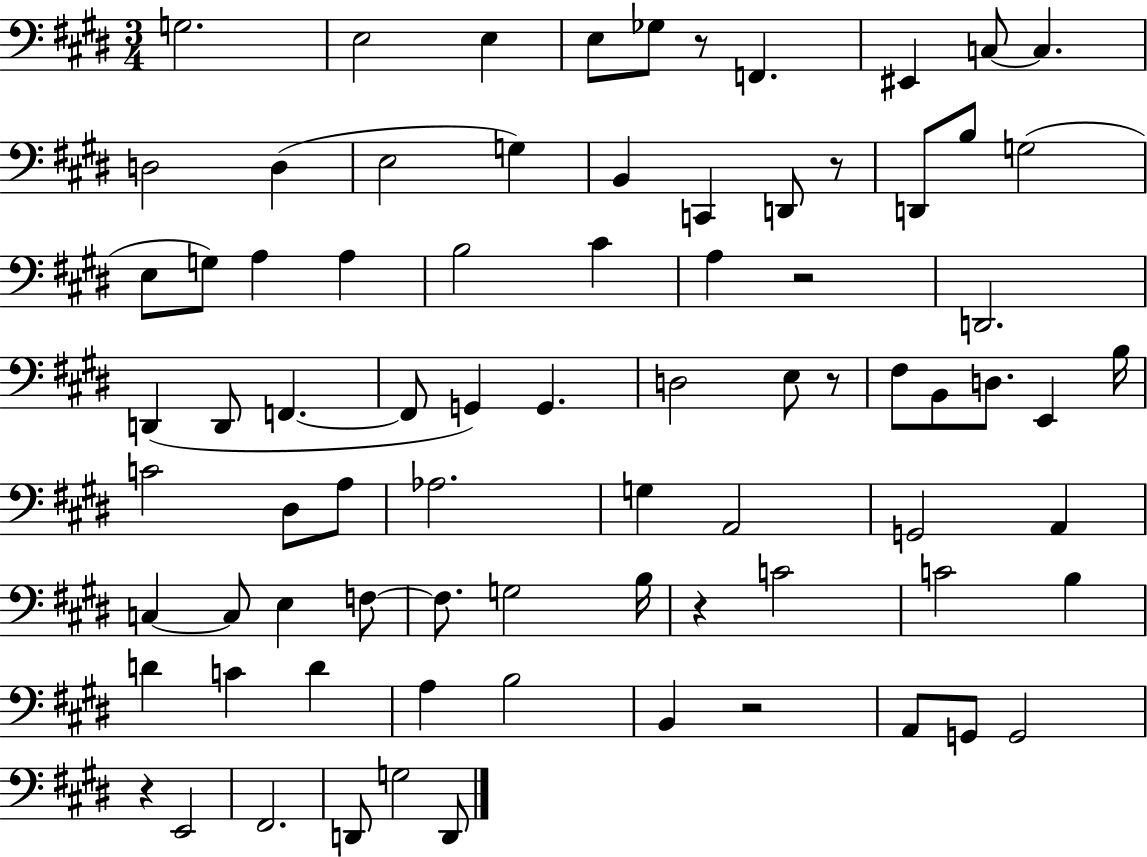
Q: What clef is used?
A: bass